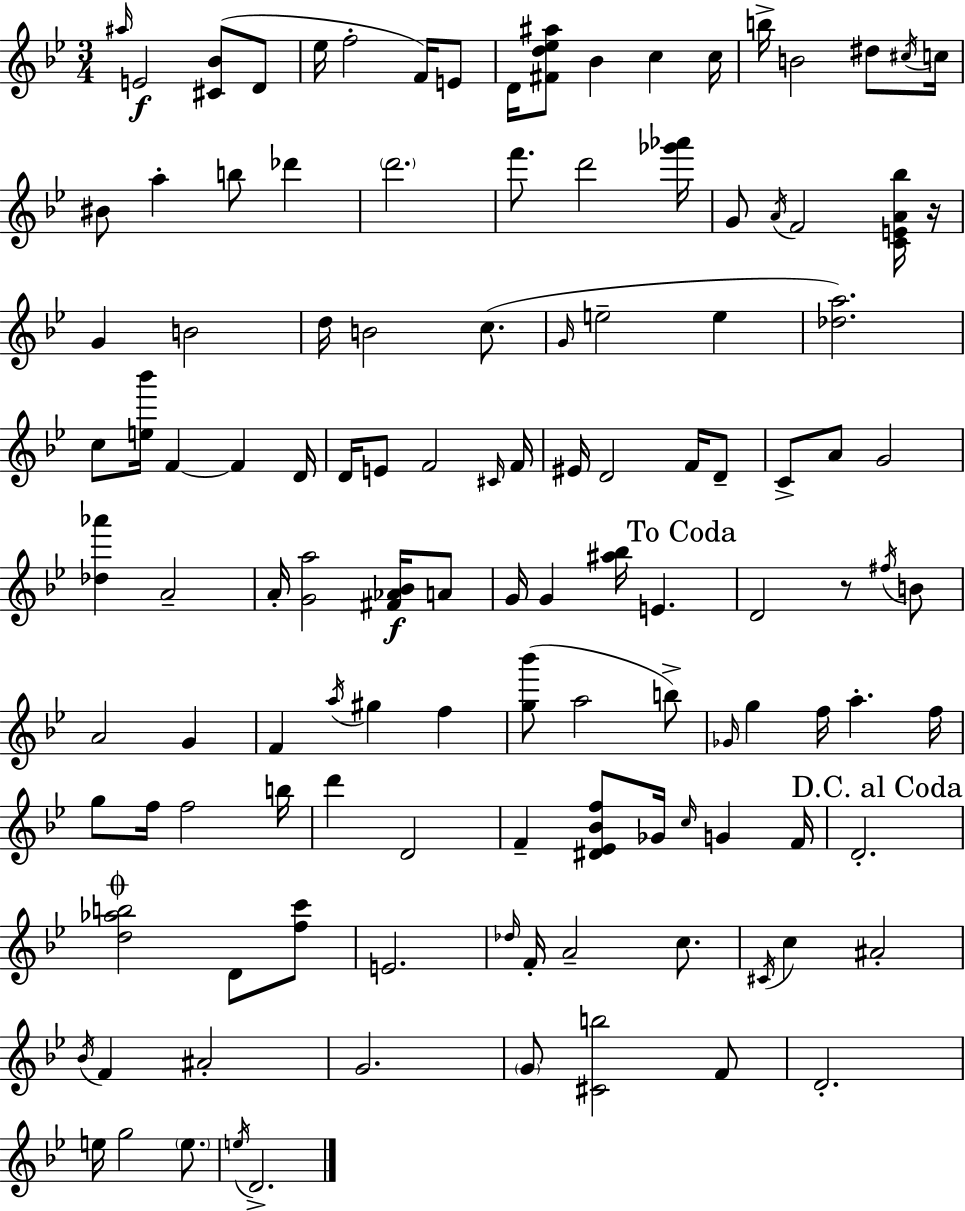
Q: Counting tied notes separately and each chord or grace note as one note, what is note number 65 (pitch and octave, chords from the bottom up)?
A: [A#5,Bb5]